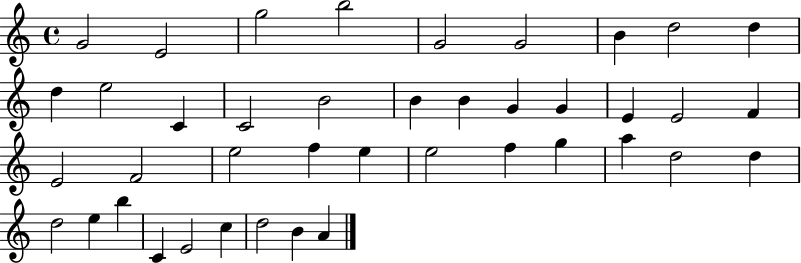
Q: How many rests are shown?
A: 0